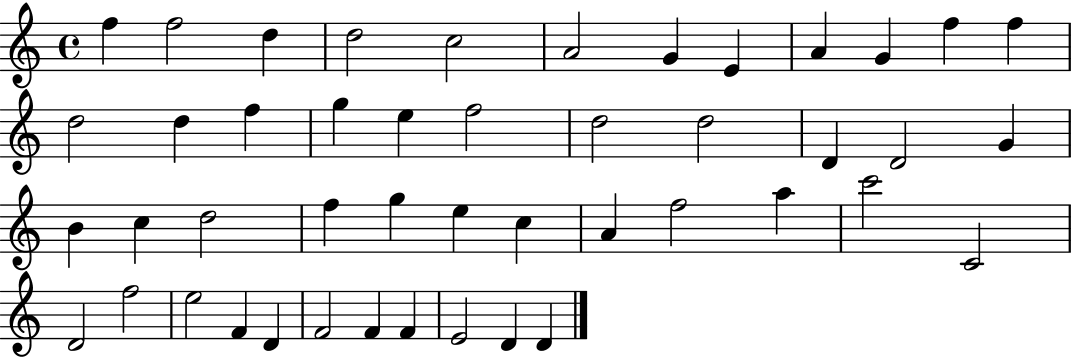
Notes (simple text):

F5/q F5/h D5/q D5/h C5/h A4/h G4/q E4/q A4/q G4/q F5/q F5/q D5/h D5/q F5/q G5/q E5/q F5/h D5/h D5/h D4/q D4/h G4/q B4/q C5/q D5/h F5/q G5/q E5/q C5/q A4/q F5/h A5/q C6/h C4/h D4/h F5/h E5/h F4/q D4/q F4/h F4/q F4/q E4/h D4/q D4/q